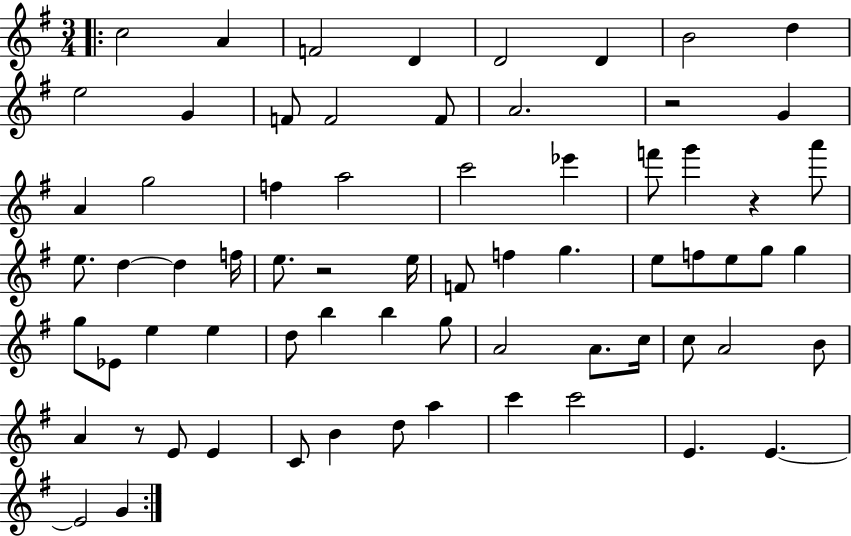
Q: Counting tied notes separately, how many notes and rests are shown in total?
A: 69